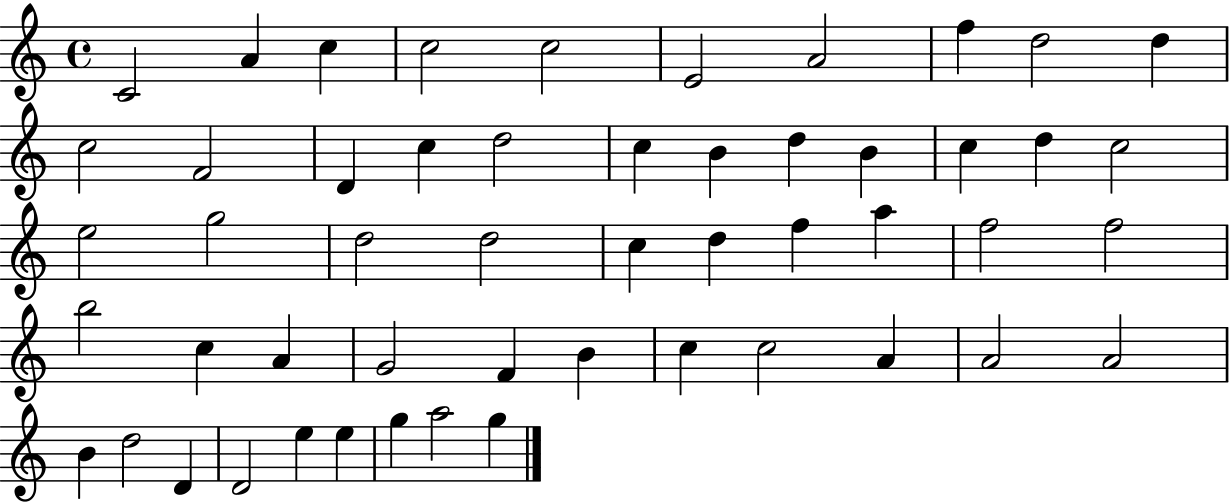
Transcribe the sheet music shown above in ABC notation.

X:1
T:
M:C
L:1/8
K:C
C4 A2 c2 | c4 c4 | E4 A4 | f2 d4 d2 |
c4 F4 | D2 c2 d4 | c2 B2 d2 B2 | c2 d2 c4 |
e4 g4 | d4 d4 | c2 d2 f2 a2 | f4 f4 |
b4 c2 A2 | G4 F2 B2 | c2 c4 A2 | A4 A4 |
B2 d4 D2 | D4 e2 e2 | g2 a4 g2 |]